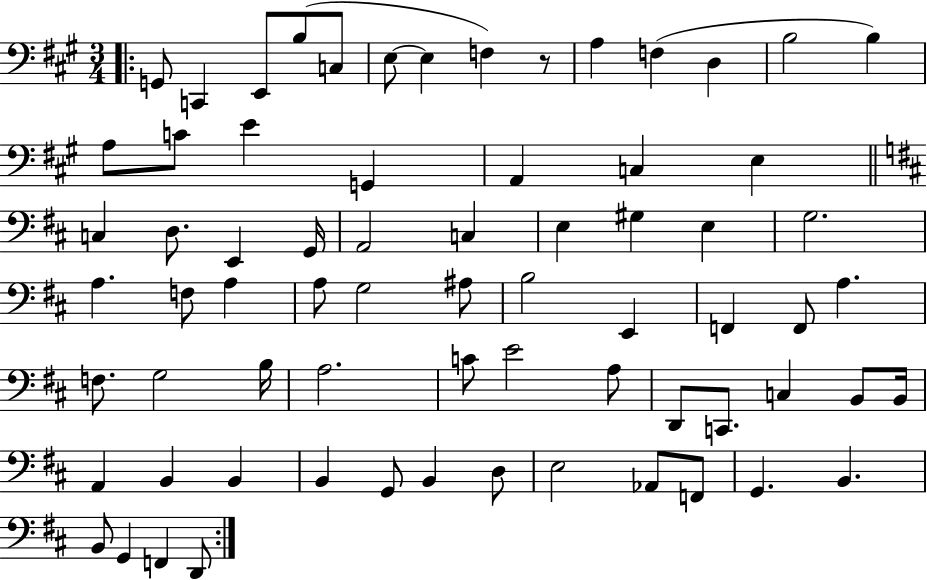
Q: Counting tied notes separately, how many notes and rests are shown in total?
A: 70